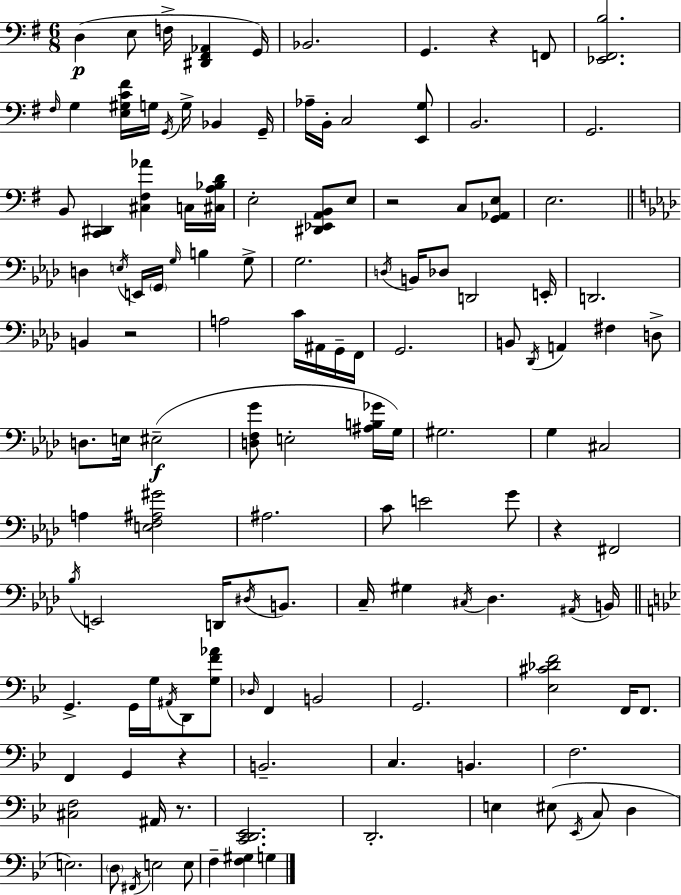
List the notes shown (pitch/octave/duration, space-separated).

D3/q E3/e F3/s [D#2,F#2,Ab2]/q G2/s Bb2/h. G2/q. R/q F2/e [Eb2,F#2,B3]/h. {F#3/s} G3/q [E3,G#3,C4,F#4]/s G3/s {G2/s} G3/s Bb2/q G2/s Ab3/s B2/s C3/h [E2,G3]/e B2/h. G2/h. B2/e [C2,D#2]/q [C#3,F#3,Ab4]/q C3/s [C#3,A3,Bb3,D4]/s E3/h [D#2,Eb2,A2,B2]/e E3/e R/h C3/e [G2,Ab2,E3]/e E3/h. D3/q {E3/s} E2/s G2/s {G3/s} B3/q G3/e G3/h. {D3/s} B2/s Db3/e D2/h E2/s D2/h. B2/q R/h A3/h C4/s A#2/s G2/s F2/s G2/h. B2/e {Db2/s} A2/q F#3/q D3/e D3/e. E3/s E#3/h [D3,F3,G4]/e E3/h [A#3,B3,Gb4]/s G3/s G#3/h. G3/q C#3/h A3/q [E3,F3,A#3,G#4]/h A#3/h. C4/e E4/h G4/e R/q F#2/h {Bb3/s} E2/h D2/s {D#3/s} B2/e. C3/s G#3/q {C#3/s} Db3/q. {A#2/s} B2/s G2/q. G2/s G3/s {A#2/s} D2/e [G3,F4,Ab4]/e {Db3/s} F2/q B2/h G2/h. [Eb3,C#4,Db4,F4]/h F2/s F2/e. F2/q G2/q R/q B2/h. C3/q. B2/q. F3/h. [C#3,F3]/h A#2/s R/e. [C2,D2,Eb2]/h. D2/h. E3/q E#3/e {Eb2/s} C3/e D3/q E3/h. D3/e {F#2/s} E3/h E3/e F3/q [F3,G#3]/q G3/q